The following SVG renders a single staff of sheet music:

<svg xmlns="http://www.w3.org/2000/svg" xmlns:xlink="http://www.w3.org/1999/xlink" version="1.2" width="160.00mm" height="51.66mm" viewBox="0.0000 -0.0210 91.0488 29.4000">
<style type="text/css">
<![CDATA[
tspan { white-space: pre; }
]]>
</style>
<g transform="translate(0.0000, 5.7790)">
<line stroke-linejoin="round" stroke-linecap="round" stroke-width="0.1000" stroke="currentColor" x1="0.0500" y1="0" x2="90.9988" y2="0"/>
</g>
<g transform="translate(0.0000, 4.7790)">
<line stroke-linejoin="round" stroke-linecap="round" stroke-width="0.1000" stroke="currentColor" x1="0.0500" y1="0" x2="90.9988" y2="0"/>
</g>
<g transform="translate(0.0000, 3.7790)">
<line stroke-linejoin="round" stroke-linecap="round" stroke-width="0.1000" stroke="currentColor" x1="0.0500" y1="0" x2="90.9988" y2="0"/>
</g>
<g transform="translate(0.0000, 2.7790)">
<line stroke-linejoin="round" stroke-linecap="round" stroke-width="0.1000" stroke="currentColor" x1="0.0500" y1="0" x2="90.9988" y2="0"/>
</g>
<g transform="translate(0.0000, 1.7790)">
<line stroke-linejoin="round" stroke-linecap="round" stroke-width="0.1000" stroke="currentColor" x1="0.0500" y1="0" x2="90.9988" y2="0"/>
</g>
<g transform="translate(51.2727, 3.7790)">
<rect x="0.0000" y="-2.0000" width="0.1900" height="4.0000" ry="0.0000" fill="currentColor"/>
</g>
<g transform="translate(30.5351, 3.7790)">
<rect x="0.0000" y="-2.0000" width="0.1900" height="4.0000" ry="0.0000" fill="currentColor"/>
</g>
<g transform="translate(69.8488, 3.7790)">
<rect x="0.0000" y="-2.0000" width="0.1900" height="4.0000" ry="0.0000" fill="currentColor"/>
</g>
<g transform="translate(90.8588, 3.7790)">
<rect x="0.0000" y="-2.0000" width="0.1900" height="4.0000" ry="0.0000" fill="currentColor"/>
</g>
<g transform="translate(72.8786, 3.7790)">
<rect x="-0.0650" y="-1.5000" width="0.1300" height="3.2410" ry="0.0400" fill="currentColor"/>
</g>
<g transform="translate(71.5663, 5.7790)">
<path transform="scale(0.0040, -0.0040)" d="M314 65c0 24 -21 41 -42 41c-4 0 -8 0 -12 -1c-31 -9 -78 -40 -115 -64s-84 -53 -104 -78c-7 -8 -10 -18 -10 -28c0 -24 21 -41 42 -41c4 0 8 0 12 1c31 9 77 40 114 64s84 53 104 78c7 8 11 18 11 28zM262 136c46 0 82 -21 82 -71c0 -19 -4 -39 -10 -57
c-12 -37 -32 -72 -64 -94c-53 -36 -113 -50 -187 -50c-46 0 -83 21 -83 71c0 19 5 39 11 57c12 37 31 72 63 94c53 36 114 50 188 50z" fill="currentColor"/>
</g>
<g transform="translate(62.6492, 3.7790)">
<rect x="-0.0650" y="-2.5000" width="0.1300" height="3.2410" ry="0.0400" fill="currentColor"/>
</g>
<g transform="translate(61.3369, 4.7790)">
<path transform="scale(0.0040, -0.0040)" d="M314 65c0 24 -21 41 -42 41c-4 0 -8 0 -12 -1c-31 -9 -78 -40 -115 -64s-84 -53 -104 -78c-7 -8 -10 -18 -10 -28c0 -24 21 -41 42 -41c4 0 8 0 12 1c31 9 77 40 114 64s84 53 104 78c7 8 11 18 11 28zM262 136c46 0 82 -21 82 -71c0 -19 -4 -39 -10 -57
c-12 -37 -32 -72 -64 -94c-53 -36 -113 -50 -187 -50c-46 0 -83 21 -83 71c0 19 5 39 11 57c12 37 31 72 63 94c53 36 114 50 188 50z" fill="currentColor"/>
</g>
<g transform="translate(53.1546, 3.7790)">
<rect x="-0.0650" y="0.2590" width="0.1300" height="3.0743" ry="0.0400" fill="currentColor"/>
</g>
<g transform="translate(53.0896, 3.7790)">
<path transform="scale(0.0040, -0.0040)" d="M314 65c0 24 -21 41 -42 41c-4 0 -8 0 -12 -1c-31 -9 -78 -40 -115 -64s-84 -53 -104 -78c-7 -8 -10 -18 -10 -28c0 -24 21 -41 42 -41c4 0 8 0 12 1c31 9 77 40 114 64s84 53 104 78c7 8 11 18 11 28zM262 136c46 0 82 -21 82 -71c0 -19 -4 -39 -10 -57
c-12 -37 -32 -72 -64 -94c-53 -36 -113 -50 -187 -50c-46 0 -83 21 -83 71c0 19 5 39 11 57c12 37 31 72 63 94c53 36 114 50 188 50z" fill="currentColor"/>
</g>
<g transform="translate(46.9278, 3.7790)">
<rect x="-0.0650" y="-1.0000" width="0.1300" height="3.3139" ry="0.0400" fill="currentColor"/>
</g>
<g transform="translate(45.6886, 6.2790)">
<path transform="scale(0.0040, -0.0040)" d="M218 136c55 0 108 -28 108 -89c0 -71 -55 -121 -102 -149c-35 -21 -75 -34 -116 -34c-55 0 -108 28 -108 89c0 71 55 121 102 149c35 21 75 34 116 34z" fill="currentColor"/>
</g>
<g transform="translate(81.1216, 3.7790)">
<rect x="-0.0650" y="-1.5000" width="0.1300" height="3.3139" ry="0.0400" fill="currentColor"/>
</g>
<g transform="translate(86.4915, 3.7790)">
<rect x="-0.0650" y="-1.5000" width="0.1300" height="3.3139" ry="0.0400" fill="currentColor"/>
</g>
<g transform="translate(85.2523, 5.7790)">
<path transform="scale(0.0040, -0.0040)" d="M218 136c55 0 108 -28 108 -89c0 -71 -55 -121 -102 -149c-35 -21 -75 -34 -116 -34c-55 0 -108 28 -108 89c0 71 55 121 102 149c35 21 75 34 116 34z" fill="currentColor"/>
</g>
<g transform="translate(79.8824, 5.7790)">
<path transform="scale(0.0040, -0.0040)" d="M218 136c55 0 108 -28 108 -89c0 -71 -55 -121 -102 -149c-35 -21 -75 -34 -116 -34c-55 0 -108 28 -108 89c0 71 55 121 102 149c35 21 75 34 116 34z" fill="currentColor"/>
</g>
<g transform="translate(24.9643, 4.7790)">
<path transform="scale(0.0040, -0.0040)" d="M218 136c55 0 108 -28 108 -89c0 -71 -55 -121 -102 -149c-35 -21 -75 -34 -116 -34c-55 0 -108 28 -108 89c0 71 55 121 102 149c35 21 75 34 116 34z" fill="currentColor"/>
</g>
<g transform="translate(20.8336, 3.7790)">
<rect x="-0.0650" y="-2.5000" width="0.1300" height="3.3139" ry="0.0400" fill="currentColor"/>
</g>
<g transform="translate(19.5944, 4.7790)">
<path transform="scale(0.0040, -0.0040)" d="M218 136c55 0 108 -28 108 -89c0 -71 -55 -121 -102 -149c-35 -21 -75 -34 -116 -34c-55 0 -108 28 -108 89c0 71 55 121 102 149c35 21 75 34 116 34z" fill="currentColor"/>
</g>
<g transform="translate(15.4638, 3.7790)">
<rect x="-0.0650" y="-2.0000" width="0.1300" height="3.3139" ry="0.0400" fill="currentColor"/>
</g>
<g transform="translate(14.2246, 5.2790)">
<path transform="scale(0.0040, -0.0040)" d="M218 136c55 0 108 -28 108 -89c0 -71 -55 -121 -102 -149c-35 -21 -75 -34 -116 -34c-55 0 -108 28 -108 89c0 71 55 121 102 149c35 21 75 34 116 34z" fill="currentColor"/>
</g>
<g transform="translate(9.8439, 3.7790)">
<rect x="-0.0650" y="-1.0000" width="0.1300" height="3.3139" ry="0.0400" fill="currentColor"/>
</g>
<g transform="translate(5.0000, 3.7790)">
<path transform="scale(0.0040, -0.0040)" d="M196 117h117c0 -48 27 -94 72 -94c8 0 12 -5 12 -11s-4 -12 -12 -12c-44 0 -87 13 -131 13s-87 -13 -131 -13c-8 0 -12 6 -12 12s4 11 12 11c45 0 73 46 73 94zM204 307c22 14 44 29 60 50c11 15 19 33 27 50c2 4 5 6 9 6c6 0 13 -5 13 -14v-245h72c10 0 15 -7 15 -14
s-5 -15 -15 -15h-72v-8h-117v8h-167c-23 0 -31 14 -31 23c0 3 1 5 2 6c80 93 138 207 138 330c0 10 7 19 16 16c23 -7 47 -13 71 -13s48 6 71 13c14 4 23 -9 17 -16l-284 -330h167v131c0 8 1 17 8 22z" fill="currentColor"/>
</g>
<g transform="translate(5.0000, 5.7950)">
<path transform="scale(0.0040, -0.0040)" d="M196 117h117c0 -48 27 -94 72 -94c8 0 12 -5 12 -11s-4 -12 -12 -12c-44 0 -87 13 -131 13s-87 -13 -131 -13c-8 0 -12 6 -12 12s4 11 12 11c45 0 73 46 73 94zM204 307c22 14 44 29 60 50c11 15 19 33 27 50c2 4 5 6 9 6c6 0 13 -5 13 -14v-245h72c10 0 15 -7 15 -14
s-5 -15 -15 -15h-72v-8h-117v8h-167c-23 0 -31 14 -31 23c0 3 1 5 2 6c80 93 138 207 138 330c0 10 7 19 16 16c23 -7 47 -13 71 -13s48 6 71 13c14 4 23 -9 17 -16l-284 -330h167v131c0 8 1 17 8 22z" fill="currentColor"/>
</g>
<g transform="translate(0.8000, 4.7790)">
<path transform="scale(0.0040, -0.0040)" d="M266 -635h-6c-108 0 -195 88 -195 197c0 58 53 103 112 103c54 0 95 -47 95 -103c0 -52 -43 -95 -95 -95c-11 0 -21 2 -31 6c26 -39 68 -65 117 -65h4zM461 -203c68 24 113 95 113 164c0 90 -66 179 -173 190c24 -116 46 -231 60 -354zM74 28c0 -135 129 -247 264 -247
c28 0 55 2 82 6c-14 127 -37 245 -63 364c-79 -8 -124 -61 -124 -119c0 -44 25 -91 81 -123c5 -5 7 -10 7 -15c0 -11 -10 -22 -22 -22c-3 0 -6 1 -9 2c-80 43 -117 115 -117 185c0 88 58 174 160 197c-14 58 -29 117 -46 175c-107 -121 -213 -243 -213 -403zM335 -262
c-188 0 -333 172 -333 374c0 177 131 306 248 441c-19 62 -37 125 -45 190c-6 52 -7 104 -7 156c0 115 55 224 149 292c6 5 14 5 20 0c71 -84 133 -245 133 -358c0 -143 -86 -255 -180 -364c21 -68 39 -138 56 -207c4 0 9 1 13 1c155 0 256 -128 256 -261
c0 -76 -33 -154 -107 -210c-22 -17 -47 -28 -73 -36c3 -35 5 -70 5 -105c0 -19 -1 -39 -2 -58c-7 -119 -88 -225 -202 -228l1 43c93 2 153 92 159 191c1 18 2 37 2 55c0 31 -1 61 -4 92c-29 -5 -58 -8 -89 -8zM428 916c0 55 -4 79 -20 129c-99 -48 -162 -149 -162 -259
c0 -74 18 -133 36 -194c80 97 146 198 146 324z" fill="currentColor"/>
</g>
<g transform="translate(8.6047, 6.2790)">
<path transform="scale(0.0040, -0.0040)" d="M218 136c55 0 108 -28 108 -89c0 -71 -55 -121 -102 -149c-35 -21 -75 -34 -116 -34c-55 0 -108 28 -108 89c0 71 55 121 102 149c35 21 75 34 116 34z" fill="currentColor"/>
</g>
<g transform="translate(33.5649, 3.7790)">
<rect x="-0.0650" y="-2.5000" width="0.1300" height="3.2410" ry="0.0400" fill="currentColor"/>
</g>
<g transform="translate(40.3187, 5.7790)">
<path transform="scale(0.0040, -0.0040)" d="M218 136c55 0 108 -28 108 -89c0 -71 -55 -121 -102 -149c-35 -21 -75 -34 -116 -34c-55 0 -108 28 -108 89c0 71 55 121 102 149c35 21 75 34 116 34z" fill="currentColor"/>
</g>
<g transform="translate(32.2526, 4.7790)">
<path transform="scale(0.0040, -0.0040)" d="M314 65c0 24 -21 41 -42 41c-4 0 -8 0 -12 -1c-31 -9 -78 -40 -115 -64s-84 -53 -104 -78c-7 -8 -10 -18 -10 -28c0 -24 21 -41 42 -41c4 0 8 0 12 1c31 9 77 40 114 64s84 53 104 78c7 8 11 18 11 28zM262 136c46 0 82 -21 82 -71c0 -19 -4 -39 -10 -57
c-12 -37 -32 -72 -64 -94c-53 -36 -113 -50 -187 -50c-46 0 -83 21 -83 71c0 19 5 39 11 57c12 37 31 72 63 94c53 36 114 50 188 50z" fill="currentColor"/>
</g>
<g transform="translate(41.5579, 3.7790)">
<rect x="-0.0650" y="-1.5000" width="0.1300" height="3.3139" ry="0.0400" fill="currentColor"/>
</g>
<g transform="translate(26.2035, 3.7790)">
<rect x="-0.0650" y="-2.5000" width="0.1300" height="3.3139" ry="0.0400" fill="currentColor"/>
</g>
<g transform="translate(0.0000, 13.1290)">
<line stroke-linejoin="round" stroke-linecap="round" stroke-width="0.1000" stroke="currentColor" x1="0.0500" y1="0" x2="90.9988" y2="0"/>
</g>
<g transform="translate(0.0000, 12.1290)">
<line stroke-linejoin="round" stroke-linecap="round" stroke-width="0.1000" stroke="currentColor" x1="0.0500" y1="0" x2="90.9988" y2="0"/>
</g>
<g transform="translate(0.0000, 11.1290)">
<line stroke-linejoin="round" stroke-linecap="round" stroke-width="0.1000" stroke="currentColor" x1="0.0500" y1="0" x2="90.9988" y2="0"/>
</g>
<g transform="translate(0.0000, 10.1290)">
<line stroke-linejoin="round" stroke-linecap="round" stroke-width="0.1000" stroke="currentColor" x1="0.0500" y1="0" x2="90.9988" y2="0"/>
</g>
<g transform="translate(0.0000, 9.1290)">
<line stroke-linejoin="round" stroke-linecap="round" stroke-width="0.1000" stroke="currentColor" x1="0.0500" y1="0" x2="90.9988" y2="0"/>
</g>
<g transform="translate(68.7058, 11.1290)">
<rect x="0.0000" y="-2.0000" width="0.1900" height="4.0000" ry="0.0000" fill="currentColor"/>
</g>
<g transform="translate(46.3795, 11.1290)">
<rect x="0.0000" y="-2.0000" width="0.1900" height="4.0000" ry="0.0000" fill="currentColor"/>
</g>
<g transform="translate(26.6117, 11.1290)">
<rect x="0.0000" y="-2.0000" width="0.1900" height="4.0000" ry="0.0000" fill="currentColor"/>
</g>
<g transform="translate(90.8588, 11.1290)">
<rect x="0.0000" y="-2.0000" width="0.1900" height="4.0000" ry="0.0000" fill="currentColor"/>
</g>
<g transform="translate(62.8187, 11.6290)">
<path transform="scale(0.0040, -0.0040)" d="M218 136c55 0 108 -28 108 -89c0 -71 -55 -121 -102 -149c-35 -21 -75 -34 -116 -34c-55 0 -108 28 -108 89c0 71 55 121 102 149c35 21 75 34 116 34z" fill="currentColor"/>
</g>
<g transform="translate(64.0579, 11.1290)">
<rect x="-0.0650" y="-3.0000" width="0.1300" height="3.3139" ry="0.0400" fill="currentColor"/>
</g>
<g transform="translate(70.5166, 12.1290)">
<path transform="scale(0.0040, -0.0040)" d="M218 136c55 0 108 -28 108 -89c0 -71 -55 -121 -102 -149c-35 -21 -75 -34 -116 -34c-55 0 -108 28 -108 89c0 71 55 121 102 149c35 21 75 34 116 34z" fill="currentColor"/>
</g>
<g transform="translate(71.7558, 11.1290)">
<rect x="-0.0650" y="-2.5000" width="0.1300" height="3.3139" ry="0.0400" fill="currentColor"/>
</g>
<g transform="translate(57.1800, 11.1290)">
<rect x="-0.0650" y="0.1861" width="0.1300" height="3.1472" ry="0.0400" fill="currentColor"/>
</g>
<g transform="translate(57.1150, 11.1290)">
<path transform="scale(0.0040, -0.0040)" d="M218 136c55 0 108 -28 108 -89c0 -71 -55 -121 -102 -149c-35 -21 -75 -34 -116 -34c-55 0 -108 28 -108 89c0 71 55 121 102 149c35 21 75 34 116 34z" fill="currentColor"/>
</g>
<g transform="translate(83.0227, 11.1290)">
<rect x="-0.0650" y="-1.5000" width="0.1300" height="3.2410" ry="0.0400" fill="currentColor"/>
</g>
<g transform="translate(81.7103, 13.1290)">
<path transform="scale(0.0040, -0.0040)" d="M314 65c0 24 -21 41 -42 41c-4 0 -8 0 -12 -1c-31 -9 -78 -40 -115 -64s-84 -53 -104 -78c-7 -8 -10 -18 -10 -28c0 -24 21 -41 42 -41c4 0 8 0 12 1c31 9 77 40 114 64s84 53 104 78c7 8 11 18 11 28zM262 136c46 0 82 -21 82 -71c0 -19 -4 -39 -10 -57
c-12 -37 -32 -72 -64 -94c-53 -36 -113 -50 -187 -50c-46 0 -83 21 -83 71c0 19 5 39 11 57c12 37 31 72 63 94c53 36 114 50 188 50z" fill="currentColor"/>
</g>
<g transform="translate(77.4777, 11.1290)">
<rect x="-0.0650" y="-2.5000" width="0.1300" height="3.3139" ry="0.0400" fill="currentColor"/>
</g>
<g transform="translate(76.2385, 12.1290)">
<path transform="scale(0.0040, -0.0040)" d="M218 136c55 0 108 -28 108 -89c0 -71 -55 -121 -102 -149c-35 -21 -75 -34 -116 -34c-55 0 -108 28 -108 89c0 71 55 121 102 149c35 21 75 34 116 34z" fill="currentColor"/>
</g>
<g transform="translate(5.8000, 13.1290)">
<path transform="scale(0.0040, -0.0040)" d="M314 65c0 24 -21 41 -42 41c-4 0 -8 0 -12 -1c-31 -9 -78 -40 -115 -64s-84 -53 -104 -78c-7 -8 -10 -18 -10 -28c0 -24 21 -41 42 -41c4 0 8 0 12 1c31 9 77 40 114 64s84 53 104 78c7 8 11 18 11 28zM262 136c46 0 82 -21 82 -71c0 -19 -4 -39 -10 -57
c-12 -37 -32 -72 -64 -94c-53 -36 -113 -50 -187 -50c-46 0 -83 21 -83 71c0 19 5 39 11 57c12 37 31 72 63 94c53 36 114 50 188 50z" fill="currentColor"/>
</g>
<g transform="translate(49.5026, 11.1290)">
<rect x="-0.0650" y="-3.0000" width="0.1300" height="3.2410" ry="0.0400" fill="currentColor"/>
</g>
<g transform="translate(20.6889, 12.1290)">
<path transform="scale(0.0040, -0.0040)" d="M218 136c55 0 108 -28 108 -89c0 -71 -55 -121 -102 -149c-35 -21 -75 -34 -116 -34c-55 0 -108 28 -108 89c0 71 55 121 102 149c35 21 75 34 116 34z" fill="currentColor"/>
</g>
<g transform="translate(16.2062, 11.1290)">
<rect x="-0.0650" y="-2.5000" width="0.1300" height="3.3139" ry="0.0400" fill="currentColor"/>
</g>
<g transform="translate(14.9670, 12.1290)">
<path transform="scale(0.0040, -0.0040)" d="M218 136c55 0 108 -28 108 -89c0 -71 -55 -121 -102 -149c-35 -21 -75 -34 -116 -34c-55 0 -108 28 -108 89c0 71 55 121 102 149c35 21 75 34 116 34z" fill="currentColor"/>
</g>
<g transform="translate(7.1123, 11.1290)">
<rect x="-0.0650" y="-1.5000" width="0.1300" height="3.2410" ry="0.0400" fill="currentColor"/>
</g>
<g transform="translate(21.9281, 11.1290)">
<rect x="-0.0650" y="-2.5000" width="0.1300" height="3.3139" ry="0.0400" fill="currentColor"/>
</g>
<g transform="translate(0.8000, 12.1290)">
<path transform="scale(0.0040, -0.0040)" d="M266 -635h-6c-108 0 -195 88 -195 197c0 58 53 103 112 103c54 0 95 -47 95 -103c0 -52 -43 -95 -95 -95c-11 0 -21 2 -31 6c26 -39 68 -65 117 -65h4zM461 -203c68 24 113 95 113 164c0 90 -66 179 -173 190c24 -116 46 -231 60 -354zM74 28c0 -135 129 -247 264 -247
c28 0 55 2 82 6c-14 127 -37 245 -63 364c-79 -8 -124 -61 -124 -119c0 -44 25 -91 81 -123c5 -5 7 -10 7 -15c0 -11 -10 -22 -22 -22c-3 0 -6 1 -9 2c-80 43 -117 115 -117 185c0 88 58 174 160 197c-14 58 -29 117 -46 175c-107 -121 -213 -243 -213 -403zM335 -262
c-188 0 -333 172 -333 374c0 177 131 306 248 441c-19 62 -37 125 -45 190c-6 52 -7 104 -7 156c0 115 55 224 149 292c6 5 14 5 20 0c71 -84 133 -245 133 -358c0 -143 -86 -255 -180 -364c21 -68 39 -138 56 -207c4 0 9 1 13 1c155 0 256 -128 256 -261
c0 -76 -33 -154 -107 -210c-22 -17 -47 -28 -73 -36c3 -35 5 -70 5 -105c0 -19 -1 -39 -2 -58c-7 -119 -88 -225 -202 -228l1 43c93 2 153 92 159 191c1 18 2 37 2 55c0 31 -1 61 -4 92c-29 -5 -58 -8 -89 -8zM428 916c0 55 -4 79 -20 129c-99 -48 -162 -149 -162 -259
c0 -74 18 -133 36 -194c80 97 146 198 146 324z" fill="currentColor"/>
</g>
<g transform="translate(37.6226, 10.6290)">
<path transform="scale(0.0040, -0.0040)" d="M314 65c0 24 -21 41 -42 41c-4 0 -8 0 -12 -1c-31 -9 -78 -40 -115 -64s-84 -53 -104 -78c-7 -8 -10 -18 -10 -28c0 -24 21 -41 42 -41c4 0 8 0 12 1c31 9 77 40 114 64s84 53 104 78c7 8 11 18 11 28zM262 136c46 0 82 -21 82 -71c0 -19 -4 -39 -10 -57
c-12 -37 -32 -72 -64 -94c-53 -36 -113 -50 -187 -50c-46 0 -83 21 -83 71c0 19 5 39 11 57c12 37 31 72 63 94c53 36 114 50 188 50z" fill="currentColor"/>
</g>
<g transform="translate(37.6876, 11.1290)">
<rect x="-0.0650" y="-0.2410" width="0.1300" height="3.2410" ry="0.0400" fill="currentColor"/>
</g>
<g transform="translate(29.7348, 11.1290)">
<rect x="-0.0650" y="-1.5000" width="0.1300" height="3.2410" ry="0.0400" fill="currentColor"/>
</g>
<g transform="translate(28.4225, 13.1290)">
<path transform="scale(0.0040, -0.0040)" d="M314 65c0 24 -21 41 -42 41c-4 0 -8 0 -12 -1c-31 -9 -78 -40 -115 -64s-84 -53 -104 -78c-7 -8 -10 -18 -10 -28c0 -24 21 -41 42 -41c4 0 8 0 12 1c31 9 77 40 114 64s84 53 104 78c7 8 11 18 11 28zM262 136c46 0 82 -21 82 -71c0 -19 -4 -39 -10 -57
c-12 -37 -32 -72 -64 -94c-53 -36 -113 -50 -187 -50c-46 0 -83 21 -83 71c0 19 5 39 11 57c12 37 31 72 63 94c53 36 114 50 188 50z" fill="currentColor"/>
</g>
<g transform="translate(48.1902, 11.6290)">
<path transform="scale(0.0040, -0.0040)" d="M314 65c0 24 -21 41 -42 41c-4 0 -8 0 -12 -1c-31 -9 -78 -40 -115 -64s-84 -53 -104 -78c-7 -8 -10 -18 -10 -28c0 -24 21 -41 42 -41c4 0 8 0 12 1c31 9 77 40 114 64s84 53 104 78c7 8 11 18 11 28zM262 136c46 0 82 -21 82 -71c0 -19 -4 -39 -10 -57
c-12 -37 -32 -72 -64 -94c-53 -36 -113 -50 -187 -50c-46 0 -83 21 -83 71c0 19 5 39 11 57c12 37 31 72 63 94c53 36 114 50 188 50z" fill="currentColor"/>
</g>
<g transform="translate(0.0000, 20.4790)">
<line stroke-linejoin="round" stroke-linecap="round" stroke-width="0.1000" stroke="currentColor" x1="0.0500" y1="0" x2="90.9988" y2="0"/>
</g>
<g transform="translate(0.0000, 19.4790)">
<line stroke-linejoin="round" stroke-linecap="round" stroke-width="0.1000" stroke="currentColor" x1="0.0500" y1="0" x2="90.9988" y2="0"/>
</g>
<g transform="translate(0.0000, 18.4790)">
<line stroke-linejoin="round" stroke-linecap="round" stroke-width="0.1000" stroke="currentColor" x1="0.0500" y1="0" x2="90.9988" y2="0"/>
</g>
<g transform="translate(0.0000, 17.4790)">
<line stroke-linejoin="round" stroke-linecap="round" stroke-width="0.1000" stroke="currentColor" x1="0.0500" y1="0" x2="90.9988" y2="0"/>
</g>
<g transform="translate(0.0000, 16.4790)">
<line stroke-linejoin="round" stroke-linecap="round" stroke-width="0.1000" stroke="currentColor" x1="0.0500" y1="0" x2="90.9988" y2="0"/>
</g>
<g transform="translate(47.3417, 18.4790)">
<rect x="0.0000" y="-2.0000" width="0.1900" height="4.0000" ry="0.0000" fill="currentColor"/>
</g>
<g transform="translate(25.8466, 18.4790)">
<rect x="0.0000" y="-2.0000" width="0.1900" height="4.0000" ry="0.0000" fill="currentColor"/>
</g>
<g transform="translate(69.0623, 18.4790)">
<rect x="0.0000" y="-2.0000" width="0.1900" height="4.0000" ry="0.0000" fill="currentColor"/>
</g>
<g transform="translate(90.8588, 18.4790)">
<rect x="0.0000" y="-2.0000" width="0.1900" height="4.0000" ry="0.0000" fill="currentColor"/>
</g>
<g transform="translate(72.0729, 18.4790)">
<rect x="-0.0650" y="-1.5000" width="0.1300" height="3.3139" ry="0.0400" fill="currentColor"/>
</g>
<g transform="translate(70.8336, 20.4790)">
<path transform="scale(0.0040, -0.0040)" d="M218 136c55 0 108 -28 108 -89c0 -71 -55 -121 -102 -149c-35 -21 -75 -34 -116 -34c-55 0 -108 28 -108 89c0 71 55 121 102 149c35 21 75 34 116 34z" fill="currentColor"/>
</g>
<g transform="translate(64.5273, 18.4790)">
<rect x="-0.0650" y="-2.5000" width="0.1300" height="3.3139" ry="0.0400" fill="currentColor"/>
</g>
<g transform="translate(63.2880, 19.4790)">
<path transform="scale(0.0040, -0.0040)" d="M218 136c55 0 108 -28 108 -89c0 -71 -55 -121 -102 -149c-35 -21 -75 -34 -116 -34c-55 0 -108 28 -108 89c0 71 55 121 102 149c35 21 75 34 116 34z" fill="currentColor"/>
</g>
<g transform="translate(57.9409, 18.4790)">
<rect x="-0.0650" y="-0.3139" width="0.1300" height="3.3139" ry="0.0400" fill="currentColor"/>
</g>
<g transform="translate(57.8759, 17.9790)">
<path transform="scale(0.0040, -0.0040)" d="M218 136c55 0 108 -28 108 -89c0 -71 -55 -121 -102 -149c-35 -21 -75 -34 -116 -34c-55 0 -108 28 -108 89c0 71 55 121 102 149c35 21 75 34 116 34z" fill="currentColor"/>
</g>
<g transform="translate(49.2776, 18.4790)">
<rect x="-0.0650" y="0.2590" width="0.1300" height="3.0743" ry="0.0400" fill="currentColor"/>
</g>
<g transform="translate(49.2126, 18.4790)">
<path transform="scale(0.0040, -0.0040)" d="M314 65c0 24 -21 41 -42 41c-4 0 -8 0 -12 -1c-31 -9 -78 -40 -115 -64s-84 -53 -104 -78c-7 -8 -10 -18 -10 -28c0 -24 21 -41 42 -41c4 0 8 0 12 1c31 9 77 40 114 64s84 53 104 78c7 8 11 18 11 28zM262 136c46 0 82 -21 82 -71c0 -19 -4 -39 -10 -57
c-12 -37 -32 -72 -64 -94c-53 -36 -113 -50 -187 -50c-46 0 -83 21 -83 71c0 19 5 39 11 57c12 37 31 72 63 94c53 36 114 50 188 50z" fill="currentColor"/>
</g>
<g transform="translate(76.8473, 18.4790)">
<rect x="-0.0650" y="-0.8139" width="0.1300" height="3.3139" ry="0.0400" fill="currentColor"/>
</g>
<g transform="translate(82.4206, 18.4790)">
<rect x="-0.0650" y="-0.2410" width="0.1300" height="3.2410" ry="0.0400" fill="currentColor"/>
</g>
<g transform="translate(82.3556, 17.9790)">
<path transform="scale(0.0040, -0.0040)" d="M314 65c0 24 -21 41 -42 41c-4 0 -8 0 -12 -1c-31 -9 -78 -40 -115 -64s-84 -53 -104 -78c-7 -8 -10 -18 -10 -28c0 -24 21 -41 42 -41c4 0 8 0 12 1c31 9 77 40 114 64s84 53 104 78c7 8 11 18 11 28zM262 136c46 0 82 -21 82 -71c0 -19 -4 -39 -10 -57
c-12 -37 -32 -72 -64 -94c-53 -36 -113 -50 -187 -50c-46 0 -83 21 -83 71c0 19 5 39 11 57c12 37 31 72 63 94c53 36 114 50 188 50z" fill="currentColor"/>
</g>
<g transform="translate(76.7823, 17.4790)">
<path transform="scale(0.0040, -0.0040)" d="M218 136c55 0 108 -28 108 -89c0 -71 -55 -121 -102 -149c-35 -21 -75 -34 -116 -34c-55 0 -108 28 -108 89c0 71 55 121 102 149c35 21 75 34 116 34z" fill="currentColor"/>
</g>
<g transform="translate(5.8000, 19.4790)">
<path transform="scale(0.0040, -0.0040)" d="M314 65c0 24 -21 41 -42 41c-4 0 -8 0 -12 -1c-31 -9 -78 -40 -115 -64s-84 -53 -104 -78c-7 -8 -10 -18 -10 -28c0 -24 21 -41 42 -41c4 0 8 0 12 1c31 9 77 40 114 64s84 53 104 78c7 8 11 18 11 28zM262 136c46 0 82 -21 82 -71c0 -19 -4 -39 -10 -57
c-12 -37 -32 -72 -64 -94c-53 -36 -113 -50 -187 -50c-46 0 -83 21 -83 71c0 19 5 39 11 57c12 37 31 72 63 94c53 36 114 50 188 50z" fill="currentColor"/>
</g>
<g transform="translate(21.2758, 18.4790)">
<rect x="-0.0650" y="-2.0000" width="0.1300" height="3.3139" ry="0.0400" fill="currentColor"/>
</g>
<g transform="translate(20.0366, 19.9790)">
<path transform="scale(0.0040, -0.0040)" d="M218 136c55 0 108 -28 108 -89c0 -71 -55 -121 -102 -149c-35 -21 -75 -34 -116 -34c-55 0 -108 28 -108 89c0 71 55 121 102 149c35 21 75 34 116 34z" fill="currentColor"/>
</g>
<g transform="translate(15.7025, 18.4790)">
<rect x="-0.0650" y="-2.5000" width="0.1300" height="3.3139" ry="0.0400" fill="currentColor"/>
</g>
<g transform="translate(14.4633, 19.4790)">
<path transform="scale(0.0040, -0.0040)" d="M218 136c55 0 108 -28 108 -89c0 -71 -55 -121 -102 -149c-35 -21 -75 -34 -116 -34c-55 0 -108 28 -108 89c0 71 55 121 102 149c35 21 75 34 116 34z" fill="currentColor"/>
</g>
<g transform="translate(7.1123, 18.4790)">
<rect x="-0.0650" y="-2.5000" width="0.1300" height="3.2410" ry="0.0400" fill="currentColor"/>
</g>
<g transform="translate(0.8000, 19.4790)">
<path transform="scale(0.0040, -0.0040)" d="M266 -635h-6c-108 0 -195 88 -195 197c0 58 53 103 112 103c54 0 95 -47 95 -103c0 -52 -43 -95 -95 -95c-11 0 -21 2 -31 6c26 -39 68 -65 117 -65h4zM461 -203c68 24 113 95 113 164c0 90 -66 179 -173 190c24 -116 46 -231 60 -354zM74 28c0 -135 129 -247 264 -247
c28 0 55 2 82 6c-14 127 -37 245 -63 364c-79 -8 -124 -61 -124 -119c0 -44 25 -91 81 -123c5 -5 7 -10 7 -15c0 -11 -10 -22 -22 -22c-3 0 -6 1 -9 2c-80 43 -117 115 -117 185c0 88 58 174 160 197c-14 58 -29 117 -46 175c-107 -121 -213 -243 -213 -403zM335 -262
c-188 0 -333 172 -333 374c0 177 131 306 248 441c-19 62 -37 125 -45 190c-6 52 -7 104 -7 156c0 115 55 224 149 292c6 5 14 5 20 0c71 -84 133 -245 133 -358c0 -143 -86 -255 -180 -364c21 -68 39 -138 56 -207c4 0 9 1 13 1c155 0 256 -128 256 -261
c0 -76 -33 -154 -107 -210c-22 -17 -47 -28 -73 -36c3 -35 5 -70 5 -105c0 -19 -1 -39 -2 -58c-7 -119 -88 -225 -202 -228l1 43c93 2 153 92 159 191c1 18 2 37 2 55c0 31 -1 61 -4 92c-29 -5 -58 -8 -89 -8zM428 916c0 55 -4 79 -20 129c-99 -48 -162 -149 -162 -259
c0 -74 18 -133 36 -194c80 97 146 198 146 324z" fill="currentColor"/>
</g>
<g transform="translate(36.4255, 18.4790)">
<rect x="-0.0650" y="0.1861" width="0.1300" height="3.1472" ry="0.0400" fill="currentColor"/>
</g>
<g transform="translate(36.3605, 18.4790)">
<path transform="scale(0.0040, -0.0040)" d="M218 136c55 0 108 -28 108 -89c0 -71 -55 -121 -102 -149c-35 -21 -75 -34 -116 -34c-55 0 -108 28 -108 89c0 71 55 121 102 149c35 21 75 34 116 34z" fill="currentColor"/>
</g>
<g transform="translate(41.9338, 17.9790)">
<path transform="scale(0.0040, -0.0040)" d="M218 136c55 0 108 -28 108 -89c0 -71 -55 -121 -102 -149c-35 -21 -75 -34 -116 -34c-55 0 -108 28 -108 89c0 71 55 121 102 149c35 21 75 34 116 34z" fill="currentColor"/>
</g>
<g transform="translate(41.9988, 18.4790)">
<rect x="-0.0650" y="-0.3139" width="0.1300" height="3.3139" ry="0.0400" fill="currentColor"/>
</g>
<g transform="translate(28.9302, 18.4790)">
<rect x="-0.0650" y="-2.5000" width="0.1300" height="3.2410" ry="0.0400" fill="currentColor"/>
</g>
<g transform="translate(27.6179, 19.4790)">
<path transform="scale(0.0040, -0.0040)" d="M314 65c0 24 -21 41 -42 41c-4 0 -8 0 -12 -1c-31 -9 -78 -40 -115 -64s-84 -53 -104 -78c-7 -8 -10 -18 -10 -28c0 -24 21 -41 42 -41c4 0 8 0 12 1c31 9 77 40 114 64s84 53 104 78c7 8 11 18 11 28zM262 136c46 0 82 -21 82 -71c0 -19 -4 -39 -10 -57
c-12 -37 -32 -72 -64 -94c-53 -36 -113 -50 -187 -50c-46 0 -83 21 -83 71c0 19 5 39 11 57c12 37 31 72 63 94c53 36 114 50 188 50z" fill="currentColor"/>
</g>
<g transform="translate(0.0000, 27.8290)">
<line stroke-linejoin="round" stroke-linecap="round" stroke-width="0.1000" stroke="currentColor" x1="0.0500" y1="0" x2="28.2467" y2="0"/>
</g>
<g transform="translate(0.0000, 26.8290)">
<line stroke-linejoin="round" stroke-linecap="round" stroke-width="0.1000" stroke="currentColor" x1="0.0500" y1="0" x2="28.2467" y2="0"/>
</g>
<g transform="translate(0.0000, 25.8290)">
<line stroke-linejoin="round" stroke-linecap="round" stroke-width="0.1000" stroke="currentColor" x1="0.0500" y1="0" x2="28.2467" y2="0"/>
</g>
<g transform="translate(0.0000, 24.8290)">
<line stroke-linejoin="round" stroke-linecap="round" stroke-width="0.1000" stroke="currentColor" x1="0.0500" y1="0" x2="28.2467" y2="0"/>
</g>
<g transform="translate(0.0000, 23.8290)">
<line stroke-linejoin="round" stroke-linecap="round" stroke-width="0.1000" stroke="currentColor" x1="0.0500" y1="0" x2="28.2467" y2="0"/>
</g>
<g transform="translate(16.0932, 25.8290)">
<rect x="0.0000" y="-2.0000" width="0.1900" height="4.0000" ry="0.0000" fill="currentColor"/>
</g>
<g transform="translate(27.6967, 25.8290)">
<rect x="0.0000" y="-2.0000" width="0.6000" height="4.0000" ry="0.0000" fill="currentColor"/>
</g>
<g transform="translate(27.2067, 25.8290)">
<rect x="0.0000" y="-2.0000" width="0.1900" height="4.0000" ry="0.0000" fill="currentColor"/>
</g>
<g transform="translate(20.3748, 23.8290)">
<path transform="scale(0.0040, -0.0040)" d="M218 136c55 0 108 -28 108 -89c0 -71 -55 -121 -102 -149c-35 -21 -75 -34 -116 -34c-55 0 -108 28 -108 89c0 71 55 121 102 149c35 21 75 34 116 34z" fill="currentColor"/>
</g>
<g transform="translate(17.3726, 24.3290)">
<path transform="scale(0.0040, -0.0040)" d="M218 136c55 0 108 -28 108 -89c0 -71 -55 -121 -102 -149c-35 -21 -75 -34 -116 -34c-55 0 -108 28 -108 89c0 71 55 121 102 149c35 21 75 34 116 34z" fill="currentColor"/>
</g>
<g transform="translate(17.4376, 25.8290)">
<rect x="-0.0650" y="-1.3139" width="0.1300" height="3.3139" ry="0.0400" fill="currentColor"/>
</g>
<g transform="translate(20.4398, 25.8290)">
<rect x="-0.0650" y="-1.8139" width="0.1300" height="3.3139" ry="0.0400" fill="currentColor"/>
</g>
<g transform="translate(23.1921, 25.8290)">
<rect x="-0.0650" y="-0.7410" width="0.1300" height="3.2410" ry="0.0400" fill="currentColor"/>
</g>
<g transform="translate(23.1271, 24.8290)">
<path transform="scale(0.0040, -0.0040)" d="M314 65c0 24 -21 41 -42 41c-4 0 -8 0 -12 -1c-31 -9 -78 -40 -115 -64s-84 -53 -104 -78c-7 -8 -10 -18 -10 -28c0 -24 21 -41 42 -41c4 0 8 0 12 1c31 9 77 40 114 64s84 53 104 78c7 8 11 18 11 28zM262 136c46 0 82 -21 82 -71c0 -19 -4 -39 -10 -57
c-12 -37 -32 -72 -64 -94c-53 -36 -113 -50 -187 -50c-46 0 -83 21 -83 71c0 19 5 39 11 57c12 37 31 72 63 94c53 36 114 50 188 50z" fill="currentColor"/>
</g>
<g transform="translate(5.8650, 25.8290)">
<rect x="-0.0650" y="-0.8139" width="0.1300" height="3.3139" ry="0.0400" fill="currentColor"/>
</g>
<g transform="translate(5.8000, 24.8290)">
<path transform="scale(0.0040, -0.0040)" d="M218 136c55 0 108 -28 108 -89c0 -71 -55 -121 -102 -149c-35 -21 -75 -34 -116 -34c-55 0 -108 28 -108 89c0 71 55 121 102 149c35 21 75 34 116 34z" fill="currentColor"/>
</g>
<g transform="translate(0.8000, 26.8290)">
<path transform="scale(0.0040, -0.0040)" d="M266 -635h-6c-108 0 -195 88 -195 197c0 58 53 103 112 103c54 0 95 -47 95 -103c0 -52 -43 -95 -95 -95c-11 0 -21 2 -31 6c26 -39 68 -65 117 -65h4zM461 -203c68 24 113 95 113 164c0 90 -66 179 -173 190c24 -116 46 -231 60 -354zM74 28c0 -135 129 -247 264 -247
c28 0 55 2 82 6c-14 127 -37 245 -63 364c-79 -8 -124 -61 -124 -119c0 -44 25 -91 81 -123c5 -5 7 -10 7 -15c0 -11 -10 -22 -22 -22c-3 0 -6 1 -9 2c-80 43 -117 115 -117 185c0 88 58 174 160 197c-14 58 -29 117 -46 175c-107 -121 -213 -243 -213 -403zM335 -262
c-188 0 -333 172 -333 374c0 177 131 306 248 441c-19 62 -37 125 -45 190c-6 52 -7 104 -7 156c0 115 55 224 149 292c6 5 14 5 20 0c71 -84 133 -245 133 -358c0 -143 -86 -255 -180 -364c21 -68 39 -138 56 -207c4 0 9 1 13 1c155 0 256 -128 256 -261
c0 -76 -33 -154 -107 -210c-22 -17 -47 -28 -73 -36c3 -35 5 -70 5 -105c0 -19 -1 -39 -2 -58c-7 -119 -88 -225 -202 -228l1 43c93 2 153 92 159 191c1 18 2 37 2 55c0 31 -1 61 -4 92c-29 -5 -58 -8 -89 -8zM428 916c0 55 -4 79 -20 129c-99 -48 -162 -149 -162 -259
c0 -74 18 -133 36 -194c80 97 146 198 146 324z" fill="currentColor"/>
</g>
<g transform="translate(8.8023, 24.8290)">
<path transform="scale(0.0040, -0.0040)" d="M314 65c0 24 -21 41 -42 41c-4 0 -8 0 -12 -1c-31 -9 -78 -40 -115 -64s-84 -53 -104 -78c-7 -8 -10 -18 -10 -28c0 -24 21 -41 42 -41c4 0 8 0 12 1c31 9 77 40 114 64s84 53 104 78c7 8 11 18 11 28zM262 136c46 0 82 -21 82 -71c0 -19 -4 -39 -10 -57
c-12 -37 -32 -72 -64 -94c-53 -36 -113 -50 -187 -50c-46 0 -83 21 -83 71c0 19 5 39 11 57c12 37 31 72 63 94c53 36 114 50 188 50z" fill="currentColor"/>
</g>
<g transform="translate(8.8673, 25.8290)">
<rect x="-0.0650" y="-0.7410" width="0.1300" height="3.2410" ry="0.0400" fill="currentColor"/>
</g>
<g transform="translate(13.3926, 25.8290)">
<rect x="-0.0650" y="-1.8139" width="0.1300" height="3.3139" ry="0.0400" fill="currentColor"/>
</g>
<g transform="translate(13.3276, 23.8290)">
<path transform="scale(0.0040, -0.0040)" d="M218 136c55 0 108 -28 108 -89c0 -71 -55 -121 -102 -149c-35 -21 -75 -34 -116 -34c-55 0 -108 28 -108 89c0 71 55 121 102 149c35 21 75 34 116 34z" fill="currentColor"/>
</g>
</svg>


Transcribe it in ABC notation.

X:1
T:
M:4/4
L:1/8
K:C
D2 F2 G2 G2 | G4 E2 D2 | B4 G4 | E4 E2 E2 |
E4 G2 G2 | E4 c4 | A4 B2 A2 | G2 G2 E4 |
G4 G2 F2 | G4 B2 c2 | B4 c2 G2 | E2 d2 c4 |
d2 d4 f2 | e2 f2 d4 |]